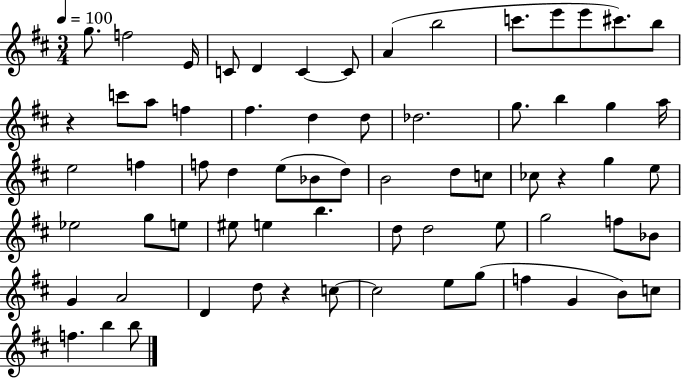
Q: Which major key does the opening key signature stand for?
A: D major